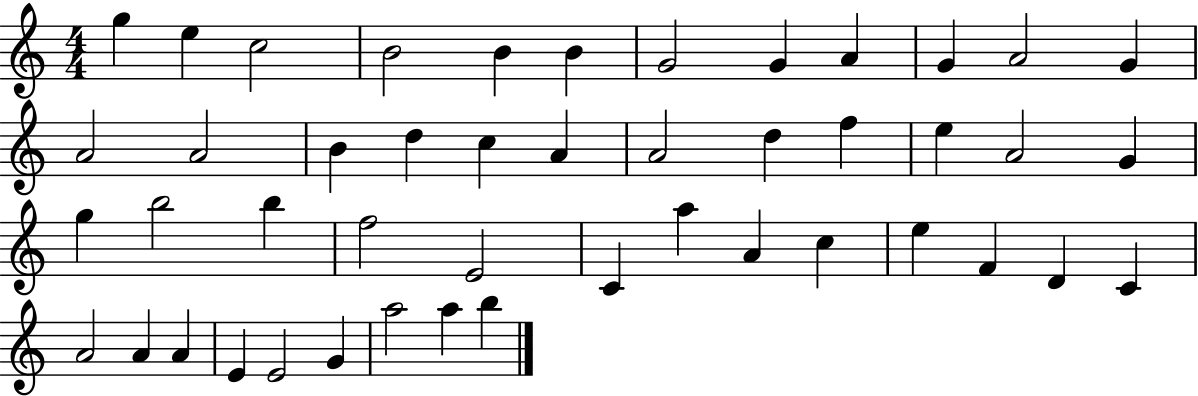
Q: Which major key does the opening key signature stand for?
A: C major